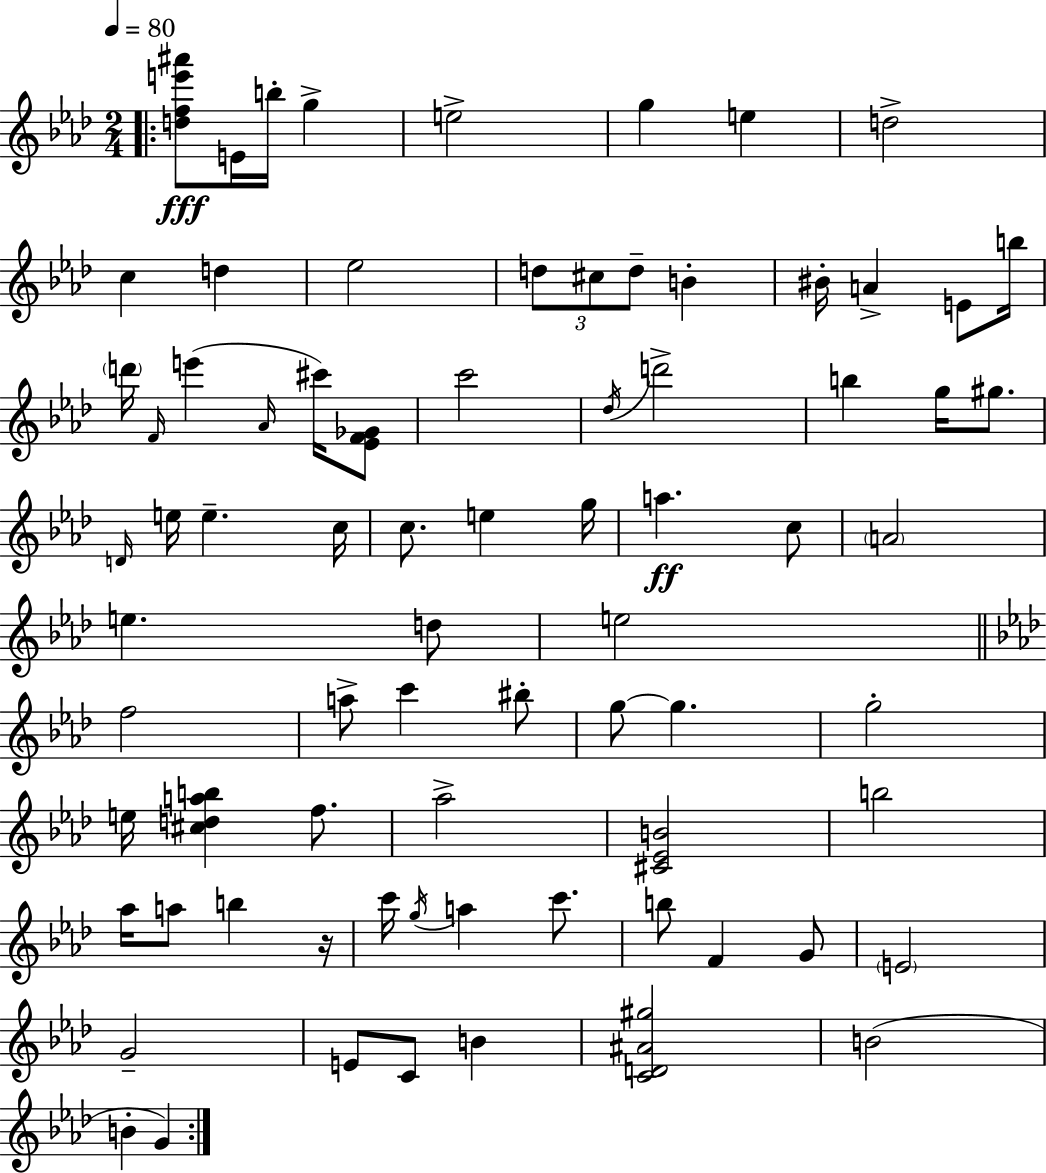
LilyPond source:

{
  \clef treble
  \numericTimeSignature
  \time 2/4
  \key f \minor
  \tempo 4 = 80
  \repeat volta 2 { \bar ".|:" <d'' f'' e''' ais'''>8\fff e'16 b''16-. g''4-> | e''2-> | g''4 e''4 | d''2-> | \break c''4 d''4 | ees''2 | \tuplet 3/2 { d''8 cis''8 d''8-- } b'4-. | bis'16-. a'4-> e'8 b''16 | \break \parenthesize d'''16 \grace { f'16 }( e'''4 \grace { aes'16 } cis'''16) <ees' f' ges'>8 | c'''2 | \acciaccatura { des''16 } d'''2-> | b''4 g''16 gis''8. | \break \grace { d'16 } e''16 e''4.-- c''16 | c''8. e''4 g''16 | a''4.\ff c''8 | \parenthesize a'2 | \break e''4. d''8 | e''2 | \bar "||" \break \key aes \major f''2 | a''8-> c'''4 bis''8-. | g''8~ g''4. | g''2-. | \break e''16 <cis'' d'' a'' b''>4 f''8. | aes''2-> | <cis' ees' b'>2 | b''2 | \break aes''16 a''8 b''4 r16 | c'''16 \acciaccatura { g''16 } a''4 c'''8. | b''8 f'4 g'8 | \parenthesize e'2 | \break g'2-- | e'8 c'8 b'4 | <c' d' ais' gis''>2 | b'2( | \break b'4-. g'4) | }
}